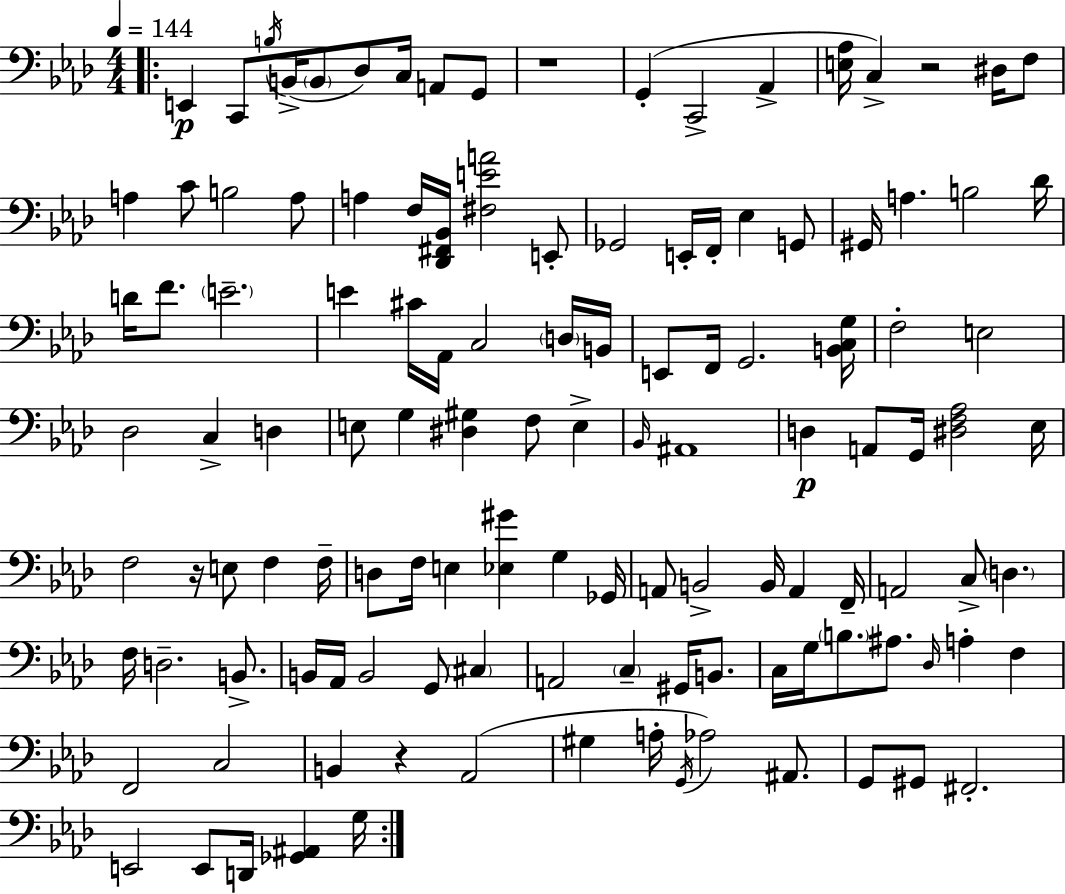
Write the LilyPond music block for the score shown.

{
  \clef bass
  \numericTimeSignature
  \time 4/4
  \key f \minor
  \tempo 4 = 144
  \repeat volta 2 { \bar ".|:" e,4\p c,8 \acciaccatura { b16 } b,16->( \parenthesize b,8 des8) c16 a,8 g,8 | r1 | g,4-.( c,2-> aes,4-> | <e aes>16 c4->) r2 dis16 f8 | \break a4 c'8 b2 a8 | a4 f16 <des, fis, bes,>16 <fis e' a'>2 e,8-. | ges,2 e,16-. f,16-. ees4 g,8 | gis,16 a4. b2 des'16 | \break d'16 f'8. \parenthesize e'2.-- | e'4 cis'16 aes,16 c2 \parenthesize d16 b,16 | e,8 f,16 g,2. <b, c g>16 | f2-. e2 | \break des2 c4-> d4 | e8 g4 <dis gis>4 f8 e4-> | \grace { bes,16 } ais,1 | d4\p a,8 g,16 <dis f aes>2 ees16 | \break f2 r16 e8 f4 f16-- | d8 f16 e4 <ees gis'>4 g4 ges,16 | a,8 b,2-> b,16 a,4 f,16-- | a,2 c8-> \parenthesize d4. | \break f16 d2.-- b,8.-> | b,16 aes,16 b,2 g,8 \parenthesize cis4 | a,2 \parenthesize c4-- gis,16 b,8. | c16 g16 \parenthesize b8. ais8. \grace { des16 } a4-. f4 | \break f,2 c2 | b,4 r4 aes,2( | gis4 a16-. \acciaccatura { g,16 } aes2) ais,8. | g,8 gis,8 fis,2.-. | \break e,2 e,8 d,16 <ges, ais,>4 g16 | }
}